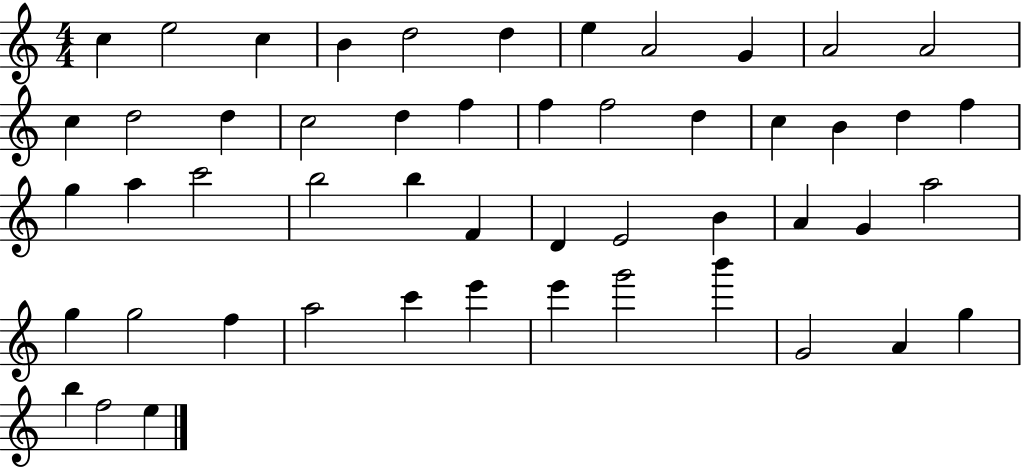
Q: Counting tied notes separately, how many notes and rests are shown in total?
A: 51